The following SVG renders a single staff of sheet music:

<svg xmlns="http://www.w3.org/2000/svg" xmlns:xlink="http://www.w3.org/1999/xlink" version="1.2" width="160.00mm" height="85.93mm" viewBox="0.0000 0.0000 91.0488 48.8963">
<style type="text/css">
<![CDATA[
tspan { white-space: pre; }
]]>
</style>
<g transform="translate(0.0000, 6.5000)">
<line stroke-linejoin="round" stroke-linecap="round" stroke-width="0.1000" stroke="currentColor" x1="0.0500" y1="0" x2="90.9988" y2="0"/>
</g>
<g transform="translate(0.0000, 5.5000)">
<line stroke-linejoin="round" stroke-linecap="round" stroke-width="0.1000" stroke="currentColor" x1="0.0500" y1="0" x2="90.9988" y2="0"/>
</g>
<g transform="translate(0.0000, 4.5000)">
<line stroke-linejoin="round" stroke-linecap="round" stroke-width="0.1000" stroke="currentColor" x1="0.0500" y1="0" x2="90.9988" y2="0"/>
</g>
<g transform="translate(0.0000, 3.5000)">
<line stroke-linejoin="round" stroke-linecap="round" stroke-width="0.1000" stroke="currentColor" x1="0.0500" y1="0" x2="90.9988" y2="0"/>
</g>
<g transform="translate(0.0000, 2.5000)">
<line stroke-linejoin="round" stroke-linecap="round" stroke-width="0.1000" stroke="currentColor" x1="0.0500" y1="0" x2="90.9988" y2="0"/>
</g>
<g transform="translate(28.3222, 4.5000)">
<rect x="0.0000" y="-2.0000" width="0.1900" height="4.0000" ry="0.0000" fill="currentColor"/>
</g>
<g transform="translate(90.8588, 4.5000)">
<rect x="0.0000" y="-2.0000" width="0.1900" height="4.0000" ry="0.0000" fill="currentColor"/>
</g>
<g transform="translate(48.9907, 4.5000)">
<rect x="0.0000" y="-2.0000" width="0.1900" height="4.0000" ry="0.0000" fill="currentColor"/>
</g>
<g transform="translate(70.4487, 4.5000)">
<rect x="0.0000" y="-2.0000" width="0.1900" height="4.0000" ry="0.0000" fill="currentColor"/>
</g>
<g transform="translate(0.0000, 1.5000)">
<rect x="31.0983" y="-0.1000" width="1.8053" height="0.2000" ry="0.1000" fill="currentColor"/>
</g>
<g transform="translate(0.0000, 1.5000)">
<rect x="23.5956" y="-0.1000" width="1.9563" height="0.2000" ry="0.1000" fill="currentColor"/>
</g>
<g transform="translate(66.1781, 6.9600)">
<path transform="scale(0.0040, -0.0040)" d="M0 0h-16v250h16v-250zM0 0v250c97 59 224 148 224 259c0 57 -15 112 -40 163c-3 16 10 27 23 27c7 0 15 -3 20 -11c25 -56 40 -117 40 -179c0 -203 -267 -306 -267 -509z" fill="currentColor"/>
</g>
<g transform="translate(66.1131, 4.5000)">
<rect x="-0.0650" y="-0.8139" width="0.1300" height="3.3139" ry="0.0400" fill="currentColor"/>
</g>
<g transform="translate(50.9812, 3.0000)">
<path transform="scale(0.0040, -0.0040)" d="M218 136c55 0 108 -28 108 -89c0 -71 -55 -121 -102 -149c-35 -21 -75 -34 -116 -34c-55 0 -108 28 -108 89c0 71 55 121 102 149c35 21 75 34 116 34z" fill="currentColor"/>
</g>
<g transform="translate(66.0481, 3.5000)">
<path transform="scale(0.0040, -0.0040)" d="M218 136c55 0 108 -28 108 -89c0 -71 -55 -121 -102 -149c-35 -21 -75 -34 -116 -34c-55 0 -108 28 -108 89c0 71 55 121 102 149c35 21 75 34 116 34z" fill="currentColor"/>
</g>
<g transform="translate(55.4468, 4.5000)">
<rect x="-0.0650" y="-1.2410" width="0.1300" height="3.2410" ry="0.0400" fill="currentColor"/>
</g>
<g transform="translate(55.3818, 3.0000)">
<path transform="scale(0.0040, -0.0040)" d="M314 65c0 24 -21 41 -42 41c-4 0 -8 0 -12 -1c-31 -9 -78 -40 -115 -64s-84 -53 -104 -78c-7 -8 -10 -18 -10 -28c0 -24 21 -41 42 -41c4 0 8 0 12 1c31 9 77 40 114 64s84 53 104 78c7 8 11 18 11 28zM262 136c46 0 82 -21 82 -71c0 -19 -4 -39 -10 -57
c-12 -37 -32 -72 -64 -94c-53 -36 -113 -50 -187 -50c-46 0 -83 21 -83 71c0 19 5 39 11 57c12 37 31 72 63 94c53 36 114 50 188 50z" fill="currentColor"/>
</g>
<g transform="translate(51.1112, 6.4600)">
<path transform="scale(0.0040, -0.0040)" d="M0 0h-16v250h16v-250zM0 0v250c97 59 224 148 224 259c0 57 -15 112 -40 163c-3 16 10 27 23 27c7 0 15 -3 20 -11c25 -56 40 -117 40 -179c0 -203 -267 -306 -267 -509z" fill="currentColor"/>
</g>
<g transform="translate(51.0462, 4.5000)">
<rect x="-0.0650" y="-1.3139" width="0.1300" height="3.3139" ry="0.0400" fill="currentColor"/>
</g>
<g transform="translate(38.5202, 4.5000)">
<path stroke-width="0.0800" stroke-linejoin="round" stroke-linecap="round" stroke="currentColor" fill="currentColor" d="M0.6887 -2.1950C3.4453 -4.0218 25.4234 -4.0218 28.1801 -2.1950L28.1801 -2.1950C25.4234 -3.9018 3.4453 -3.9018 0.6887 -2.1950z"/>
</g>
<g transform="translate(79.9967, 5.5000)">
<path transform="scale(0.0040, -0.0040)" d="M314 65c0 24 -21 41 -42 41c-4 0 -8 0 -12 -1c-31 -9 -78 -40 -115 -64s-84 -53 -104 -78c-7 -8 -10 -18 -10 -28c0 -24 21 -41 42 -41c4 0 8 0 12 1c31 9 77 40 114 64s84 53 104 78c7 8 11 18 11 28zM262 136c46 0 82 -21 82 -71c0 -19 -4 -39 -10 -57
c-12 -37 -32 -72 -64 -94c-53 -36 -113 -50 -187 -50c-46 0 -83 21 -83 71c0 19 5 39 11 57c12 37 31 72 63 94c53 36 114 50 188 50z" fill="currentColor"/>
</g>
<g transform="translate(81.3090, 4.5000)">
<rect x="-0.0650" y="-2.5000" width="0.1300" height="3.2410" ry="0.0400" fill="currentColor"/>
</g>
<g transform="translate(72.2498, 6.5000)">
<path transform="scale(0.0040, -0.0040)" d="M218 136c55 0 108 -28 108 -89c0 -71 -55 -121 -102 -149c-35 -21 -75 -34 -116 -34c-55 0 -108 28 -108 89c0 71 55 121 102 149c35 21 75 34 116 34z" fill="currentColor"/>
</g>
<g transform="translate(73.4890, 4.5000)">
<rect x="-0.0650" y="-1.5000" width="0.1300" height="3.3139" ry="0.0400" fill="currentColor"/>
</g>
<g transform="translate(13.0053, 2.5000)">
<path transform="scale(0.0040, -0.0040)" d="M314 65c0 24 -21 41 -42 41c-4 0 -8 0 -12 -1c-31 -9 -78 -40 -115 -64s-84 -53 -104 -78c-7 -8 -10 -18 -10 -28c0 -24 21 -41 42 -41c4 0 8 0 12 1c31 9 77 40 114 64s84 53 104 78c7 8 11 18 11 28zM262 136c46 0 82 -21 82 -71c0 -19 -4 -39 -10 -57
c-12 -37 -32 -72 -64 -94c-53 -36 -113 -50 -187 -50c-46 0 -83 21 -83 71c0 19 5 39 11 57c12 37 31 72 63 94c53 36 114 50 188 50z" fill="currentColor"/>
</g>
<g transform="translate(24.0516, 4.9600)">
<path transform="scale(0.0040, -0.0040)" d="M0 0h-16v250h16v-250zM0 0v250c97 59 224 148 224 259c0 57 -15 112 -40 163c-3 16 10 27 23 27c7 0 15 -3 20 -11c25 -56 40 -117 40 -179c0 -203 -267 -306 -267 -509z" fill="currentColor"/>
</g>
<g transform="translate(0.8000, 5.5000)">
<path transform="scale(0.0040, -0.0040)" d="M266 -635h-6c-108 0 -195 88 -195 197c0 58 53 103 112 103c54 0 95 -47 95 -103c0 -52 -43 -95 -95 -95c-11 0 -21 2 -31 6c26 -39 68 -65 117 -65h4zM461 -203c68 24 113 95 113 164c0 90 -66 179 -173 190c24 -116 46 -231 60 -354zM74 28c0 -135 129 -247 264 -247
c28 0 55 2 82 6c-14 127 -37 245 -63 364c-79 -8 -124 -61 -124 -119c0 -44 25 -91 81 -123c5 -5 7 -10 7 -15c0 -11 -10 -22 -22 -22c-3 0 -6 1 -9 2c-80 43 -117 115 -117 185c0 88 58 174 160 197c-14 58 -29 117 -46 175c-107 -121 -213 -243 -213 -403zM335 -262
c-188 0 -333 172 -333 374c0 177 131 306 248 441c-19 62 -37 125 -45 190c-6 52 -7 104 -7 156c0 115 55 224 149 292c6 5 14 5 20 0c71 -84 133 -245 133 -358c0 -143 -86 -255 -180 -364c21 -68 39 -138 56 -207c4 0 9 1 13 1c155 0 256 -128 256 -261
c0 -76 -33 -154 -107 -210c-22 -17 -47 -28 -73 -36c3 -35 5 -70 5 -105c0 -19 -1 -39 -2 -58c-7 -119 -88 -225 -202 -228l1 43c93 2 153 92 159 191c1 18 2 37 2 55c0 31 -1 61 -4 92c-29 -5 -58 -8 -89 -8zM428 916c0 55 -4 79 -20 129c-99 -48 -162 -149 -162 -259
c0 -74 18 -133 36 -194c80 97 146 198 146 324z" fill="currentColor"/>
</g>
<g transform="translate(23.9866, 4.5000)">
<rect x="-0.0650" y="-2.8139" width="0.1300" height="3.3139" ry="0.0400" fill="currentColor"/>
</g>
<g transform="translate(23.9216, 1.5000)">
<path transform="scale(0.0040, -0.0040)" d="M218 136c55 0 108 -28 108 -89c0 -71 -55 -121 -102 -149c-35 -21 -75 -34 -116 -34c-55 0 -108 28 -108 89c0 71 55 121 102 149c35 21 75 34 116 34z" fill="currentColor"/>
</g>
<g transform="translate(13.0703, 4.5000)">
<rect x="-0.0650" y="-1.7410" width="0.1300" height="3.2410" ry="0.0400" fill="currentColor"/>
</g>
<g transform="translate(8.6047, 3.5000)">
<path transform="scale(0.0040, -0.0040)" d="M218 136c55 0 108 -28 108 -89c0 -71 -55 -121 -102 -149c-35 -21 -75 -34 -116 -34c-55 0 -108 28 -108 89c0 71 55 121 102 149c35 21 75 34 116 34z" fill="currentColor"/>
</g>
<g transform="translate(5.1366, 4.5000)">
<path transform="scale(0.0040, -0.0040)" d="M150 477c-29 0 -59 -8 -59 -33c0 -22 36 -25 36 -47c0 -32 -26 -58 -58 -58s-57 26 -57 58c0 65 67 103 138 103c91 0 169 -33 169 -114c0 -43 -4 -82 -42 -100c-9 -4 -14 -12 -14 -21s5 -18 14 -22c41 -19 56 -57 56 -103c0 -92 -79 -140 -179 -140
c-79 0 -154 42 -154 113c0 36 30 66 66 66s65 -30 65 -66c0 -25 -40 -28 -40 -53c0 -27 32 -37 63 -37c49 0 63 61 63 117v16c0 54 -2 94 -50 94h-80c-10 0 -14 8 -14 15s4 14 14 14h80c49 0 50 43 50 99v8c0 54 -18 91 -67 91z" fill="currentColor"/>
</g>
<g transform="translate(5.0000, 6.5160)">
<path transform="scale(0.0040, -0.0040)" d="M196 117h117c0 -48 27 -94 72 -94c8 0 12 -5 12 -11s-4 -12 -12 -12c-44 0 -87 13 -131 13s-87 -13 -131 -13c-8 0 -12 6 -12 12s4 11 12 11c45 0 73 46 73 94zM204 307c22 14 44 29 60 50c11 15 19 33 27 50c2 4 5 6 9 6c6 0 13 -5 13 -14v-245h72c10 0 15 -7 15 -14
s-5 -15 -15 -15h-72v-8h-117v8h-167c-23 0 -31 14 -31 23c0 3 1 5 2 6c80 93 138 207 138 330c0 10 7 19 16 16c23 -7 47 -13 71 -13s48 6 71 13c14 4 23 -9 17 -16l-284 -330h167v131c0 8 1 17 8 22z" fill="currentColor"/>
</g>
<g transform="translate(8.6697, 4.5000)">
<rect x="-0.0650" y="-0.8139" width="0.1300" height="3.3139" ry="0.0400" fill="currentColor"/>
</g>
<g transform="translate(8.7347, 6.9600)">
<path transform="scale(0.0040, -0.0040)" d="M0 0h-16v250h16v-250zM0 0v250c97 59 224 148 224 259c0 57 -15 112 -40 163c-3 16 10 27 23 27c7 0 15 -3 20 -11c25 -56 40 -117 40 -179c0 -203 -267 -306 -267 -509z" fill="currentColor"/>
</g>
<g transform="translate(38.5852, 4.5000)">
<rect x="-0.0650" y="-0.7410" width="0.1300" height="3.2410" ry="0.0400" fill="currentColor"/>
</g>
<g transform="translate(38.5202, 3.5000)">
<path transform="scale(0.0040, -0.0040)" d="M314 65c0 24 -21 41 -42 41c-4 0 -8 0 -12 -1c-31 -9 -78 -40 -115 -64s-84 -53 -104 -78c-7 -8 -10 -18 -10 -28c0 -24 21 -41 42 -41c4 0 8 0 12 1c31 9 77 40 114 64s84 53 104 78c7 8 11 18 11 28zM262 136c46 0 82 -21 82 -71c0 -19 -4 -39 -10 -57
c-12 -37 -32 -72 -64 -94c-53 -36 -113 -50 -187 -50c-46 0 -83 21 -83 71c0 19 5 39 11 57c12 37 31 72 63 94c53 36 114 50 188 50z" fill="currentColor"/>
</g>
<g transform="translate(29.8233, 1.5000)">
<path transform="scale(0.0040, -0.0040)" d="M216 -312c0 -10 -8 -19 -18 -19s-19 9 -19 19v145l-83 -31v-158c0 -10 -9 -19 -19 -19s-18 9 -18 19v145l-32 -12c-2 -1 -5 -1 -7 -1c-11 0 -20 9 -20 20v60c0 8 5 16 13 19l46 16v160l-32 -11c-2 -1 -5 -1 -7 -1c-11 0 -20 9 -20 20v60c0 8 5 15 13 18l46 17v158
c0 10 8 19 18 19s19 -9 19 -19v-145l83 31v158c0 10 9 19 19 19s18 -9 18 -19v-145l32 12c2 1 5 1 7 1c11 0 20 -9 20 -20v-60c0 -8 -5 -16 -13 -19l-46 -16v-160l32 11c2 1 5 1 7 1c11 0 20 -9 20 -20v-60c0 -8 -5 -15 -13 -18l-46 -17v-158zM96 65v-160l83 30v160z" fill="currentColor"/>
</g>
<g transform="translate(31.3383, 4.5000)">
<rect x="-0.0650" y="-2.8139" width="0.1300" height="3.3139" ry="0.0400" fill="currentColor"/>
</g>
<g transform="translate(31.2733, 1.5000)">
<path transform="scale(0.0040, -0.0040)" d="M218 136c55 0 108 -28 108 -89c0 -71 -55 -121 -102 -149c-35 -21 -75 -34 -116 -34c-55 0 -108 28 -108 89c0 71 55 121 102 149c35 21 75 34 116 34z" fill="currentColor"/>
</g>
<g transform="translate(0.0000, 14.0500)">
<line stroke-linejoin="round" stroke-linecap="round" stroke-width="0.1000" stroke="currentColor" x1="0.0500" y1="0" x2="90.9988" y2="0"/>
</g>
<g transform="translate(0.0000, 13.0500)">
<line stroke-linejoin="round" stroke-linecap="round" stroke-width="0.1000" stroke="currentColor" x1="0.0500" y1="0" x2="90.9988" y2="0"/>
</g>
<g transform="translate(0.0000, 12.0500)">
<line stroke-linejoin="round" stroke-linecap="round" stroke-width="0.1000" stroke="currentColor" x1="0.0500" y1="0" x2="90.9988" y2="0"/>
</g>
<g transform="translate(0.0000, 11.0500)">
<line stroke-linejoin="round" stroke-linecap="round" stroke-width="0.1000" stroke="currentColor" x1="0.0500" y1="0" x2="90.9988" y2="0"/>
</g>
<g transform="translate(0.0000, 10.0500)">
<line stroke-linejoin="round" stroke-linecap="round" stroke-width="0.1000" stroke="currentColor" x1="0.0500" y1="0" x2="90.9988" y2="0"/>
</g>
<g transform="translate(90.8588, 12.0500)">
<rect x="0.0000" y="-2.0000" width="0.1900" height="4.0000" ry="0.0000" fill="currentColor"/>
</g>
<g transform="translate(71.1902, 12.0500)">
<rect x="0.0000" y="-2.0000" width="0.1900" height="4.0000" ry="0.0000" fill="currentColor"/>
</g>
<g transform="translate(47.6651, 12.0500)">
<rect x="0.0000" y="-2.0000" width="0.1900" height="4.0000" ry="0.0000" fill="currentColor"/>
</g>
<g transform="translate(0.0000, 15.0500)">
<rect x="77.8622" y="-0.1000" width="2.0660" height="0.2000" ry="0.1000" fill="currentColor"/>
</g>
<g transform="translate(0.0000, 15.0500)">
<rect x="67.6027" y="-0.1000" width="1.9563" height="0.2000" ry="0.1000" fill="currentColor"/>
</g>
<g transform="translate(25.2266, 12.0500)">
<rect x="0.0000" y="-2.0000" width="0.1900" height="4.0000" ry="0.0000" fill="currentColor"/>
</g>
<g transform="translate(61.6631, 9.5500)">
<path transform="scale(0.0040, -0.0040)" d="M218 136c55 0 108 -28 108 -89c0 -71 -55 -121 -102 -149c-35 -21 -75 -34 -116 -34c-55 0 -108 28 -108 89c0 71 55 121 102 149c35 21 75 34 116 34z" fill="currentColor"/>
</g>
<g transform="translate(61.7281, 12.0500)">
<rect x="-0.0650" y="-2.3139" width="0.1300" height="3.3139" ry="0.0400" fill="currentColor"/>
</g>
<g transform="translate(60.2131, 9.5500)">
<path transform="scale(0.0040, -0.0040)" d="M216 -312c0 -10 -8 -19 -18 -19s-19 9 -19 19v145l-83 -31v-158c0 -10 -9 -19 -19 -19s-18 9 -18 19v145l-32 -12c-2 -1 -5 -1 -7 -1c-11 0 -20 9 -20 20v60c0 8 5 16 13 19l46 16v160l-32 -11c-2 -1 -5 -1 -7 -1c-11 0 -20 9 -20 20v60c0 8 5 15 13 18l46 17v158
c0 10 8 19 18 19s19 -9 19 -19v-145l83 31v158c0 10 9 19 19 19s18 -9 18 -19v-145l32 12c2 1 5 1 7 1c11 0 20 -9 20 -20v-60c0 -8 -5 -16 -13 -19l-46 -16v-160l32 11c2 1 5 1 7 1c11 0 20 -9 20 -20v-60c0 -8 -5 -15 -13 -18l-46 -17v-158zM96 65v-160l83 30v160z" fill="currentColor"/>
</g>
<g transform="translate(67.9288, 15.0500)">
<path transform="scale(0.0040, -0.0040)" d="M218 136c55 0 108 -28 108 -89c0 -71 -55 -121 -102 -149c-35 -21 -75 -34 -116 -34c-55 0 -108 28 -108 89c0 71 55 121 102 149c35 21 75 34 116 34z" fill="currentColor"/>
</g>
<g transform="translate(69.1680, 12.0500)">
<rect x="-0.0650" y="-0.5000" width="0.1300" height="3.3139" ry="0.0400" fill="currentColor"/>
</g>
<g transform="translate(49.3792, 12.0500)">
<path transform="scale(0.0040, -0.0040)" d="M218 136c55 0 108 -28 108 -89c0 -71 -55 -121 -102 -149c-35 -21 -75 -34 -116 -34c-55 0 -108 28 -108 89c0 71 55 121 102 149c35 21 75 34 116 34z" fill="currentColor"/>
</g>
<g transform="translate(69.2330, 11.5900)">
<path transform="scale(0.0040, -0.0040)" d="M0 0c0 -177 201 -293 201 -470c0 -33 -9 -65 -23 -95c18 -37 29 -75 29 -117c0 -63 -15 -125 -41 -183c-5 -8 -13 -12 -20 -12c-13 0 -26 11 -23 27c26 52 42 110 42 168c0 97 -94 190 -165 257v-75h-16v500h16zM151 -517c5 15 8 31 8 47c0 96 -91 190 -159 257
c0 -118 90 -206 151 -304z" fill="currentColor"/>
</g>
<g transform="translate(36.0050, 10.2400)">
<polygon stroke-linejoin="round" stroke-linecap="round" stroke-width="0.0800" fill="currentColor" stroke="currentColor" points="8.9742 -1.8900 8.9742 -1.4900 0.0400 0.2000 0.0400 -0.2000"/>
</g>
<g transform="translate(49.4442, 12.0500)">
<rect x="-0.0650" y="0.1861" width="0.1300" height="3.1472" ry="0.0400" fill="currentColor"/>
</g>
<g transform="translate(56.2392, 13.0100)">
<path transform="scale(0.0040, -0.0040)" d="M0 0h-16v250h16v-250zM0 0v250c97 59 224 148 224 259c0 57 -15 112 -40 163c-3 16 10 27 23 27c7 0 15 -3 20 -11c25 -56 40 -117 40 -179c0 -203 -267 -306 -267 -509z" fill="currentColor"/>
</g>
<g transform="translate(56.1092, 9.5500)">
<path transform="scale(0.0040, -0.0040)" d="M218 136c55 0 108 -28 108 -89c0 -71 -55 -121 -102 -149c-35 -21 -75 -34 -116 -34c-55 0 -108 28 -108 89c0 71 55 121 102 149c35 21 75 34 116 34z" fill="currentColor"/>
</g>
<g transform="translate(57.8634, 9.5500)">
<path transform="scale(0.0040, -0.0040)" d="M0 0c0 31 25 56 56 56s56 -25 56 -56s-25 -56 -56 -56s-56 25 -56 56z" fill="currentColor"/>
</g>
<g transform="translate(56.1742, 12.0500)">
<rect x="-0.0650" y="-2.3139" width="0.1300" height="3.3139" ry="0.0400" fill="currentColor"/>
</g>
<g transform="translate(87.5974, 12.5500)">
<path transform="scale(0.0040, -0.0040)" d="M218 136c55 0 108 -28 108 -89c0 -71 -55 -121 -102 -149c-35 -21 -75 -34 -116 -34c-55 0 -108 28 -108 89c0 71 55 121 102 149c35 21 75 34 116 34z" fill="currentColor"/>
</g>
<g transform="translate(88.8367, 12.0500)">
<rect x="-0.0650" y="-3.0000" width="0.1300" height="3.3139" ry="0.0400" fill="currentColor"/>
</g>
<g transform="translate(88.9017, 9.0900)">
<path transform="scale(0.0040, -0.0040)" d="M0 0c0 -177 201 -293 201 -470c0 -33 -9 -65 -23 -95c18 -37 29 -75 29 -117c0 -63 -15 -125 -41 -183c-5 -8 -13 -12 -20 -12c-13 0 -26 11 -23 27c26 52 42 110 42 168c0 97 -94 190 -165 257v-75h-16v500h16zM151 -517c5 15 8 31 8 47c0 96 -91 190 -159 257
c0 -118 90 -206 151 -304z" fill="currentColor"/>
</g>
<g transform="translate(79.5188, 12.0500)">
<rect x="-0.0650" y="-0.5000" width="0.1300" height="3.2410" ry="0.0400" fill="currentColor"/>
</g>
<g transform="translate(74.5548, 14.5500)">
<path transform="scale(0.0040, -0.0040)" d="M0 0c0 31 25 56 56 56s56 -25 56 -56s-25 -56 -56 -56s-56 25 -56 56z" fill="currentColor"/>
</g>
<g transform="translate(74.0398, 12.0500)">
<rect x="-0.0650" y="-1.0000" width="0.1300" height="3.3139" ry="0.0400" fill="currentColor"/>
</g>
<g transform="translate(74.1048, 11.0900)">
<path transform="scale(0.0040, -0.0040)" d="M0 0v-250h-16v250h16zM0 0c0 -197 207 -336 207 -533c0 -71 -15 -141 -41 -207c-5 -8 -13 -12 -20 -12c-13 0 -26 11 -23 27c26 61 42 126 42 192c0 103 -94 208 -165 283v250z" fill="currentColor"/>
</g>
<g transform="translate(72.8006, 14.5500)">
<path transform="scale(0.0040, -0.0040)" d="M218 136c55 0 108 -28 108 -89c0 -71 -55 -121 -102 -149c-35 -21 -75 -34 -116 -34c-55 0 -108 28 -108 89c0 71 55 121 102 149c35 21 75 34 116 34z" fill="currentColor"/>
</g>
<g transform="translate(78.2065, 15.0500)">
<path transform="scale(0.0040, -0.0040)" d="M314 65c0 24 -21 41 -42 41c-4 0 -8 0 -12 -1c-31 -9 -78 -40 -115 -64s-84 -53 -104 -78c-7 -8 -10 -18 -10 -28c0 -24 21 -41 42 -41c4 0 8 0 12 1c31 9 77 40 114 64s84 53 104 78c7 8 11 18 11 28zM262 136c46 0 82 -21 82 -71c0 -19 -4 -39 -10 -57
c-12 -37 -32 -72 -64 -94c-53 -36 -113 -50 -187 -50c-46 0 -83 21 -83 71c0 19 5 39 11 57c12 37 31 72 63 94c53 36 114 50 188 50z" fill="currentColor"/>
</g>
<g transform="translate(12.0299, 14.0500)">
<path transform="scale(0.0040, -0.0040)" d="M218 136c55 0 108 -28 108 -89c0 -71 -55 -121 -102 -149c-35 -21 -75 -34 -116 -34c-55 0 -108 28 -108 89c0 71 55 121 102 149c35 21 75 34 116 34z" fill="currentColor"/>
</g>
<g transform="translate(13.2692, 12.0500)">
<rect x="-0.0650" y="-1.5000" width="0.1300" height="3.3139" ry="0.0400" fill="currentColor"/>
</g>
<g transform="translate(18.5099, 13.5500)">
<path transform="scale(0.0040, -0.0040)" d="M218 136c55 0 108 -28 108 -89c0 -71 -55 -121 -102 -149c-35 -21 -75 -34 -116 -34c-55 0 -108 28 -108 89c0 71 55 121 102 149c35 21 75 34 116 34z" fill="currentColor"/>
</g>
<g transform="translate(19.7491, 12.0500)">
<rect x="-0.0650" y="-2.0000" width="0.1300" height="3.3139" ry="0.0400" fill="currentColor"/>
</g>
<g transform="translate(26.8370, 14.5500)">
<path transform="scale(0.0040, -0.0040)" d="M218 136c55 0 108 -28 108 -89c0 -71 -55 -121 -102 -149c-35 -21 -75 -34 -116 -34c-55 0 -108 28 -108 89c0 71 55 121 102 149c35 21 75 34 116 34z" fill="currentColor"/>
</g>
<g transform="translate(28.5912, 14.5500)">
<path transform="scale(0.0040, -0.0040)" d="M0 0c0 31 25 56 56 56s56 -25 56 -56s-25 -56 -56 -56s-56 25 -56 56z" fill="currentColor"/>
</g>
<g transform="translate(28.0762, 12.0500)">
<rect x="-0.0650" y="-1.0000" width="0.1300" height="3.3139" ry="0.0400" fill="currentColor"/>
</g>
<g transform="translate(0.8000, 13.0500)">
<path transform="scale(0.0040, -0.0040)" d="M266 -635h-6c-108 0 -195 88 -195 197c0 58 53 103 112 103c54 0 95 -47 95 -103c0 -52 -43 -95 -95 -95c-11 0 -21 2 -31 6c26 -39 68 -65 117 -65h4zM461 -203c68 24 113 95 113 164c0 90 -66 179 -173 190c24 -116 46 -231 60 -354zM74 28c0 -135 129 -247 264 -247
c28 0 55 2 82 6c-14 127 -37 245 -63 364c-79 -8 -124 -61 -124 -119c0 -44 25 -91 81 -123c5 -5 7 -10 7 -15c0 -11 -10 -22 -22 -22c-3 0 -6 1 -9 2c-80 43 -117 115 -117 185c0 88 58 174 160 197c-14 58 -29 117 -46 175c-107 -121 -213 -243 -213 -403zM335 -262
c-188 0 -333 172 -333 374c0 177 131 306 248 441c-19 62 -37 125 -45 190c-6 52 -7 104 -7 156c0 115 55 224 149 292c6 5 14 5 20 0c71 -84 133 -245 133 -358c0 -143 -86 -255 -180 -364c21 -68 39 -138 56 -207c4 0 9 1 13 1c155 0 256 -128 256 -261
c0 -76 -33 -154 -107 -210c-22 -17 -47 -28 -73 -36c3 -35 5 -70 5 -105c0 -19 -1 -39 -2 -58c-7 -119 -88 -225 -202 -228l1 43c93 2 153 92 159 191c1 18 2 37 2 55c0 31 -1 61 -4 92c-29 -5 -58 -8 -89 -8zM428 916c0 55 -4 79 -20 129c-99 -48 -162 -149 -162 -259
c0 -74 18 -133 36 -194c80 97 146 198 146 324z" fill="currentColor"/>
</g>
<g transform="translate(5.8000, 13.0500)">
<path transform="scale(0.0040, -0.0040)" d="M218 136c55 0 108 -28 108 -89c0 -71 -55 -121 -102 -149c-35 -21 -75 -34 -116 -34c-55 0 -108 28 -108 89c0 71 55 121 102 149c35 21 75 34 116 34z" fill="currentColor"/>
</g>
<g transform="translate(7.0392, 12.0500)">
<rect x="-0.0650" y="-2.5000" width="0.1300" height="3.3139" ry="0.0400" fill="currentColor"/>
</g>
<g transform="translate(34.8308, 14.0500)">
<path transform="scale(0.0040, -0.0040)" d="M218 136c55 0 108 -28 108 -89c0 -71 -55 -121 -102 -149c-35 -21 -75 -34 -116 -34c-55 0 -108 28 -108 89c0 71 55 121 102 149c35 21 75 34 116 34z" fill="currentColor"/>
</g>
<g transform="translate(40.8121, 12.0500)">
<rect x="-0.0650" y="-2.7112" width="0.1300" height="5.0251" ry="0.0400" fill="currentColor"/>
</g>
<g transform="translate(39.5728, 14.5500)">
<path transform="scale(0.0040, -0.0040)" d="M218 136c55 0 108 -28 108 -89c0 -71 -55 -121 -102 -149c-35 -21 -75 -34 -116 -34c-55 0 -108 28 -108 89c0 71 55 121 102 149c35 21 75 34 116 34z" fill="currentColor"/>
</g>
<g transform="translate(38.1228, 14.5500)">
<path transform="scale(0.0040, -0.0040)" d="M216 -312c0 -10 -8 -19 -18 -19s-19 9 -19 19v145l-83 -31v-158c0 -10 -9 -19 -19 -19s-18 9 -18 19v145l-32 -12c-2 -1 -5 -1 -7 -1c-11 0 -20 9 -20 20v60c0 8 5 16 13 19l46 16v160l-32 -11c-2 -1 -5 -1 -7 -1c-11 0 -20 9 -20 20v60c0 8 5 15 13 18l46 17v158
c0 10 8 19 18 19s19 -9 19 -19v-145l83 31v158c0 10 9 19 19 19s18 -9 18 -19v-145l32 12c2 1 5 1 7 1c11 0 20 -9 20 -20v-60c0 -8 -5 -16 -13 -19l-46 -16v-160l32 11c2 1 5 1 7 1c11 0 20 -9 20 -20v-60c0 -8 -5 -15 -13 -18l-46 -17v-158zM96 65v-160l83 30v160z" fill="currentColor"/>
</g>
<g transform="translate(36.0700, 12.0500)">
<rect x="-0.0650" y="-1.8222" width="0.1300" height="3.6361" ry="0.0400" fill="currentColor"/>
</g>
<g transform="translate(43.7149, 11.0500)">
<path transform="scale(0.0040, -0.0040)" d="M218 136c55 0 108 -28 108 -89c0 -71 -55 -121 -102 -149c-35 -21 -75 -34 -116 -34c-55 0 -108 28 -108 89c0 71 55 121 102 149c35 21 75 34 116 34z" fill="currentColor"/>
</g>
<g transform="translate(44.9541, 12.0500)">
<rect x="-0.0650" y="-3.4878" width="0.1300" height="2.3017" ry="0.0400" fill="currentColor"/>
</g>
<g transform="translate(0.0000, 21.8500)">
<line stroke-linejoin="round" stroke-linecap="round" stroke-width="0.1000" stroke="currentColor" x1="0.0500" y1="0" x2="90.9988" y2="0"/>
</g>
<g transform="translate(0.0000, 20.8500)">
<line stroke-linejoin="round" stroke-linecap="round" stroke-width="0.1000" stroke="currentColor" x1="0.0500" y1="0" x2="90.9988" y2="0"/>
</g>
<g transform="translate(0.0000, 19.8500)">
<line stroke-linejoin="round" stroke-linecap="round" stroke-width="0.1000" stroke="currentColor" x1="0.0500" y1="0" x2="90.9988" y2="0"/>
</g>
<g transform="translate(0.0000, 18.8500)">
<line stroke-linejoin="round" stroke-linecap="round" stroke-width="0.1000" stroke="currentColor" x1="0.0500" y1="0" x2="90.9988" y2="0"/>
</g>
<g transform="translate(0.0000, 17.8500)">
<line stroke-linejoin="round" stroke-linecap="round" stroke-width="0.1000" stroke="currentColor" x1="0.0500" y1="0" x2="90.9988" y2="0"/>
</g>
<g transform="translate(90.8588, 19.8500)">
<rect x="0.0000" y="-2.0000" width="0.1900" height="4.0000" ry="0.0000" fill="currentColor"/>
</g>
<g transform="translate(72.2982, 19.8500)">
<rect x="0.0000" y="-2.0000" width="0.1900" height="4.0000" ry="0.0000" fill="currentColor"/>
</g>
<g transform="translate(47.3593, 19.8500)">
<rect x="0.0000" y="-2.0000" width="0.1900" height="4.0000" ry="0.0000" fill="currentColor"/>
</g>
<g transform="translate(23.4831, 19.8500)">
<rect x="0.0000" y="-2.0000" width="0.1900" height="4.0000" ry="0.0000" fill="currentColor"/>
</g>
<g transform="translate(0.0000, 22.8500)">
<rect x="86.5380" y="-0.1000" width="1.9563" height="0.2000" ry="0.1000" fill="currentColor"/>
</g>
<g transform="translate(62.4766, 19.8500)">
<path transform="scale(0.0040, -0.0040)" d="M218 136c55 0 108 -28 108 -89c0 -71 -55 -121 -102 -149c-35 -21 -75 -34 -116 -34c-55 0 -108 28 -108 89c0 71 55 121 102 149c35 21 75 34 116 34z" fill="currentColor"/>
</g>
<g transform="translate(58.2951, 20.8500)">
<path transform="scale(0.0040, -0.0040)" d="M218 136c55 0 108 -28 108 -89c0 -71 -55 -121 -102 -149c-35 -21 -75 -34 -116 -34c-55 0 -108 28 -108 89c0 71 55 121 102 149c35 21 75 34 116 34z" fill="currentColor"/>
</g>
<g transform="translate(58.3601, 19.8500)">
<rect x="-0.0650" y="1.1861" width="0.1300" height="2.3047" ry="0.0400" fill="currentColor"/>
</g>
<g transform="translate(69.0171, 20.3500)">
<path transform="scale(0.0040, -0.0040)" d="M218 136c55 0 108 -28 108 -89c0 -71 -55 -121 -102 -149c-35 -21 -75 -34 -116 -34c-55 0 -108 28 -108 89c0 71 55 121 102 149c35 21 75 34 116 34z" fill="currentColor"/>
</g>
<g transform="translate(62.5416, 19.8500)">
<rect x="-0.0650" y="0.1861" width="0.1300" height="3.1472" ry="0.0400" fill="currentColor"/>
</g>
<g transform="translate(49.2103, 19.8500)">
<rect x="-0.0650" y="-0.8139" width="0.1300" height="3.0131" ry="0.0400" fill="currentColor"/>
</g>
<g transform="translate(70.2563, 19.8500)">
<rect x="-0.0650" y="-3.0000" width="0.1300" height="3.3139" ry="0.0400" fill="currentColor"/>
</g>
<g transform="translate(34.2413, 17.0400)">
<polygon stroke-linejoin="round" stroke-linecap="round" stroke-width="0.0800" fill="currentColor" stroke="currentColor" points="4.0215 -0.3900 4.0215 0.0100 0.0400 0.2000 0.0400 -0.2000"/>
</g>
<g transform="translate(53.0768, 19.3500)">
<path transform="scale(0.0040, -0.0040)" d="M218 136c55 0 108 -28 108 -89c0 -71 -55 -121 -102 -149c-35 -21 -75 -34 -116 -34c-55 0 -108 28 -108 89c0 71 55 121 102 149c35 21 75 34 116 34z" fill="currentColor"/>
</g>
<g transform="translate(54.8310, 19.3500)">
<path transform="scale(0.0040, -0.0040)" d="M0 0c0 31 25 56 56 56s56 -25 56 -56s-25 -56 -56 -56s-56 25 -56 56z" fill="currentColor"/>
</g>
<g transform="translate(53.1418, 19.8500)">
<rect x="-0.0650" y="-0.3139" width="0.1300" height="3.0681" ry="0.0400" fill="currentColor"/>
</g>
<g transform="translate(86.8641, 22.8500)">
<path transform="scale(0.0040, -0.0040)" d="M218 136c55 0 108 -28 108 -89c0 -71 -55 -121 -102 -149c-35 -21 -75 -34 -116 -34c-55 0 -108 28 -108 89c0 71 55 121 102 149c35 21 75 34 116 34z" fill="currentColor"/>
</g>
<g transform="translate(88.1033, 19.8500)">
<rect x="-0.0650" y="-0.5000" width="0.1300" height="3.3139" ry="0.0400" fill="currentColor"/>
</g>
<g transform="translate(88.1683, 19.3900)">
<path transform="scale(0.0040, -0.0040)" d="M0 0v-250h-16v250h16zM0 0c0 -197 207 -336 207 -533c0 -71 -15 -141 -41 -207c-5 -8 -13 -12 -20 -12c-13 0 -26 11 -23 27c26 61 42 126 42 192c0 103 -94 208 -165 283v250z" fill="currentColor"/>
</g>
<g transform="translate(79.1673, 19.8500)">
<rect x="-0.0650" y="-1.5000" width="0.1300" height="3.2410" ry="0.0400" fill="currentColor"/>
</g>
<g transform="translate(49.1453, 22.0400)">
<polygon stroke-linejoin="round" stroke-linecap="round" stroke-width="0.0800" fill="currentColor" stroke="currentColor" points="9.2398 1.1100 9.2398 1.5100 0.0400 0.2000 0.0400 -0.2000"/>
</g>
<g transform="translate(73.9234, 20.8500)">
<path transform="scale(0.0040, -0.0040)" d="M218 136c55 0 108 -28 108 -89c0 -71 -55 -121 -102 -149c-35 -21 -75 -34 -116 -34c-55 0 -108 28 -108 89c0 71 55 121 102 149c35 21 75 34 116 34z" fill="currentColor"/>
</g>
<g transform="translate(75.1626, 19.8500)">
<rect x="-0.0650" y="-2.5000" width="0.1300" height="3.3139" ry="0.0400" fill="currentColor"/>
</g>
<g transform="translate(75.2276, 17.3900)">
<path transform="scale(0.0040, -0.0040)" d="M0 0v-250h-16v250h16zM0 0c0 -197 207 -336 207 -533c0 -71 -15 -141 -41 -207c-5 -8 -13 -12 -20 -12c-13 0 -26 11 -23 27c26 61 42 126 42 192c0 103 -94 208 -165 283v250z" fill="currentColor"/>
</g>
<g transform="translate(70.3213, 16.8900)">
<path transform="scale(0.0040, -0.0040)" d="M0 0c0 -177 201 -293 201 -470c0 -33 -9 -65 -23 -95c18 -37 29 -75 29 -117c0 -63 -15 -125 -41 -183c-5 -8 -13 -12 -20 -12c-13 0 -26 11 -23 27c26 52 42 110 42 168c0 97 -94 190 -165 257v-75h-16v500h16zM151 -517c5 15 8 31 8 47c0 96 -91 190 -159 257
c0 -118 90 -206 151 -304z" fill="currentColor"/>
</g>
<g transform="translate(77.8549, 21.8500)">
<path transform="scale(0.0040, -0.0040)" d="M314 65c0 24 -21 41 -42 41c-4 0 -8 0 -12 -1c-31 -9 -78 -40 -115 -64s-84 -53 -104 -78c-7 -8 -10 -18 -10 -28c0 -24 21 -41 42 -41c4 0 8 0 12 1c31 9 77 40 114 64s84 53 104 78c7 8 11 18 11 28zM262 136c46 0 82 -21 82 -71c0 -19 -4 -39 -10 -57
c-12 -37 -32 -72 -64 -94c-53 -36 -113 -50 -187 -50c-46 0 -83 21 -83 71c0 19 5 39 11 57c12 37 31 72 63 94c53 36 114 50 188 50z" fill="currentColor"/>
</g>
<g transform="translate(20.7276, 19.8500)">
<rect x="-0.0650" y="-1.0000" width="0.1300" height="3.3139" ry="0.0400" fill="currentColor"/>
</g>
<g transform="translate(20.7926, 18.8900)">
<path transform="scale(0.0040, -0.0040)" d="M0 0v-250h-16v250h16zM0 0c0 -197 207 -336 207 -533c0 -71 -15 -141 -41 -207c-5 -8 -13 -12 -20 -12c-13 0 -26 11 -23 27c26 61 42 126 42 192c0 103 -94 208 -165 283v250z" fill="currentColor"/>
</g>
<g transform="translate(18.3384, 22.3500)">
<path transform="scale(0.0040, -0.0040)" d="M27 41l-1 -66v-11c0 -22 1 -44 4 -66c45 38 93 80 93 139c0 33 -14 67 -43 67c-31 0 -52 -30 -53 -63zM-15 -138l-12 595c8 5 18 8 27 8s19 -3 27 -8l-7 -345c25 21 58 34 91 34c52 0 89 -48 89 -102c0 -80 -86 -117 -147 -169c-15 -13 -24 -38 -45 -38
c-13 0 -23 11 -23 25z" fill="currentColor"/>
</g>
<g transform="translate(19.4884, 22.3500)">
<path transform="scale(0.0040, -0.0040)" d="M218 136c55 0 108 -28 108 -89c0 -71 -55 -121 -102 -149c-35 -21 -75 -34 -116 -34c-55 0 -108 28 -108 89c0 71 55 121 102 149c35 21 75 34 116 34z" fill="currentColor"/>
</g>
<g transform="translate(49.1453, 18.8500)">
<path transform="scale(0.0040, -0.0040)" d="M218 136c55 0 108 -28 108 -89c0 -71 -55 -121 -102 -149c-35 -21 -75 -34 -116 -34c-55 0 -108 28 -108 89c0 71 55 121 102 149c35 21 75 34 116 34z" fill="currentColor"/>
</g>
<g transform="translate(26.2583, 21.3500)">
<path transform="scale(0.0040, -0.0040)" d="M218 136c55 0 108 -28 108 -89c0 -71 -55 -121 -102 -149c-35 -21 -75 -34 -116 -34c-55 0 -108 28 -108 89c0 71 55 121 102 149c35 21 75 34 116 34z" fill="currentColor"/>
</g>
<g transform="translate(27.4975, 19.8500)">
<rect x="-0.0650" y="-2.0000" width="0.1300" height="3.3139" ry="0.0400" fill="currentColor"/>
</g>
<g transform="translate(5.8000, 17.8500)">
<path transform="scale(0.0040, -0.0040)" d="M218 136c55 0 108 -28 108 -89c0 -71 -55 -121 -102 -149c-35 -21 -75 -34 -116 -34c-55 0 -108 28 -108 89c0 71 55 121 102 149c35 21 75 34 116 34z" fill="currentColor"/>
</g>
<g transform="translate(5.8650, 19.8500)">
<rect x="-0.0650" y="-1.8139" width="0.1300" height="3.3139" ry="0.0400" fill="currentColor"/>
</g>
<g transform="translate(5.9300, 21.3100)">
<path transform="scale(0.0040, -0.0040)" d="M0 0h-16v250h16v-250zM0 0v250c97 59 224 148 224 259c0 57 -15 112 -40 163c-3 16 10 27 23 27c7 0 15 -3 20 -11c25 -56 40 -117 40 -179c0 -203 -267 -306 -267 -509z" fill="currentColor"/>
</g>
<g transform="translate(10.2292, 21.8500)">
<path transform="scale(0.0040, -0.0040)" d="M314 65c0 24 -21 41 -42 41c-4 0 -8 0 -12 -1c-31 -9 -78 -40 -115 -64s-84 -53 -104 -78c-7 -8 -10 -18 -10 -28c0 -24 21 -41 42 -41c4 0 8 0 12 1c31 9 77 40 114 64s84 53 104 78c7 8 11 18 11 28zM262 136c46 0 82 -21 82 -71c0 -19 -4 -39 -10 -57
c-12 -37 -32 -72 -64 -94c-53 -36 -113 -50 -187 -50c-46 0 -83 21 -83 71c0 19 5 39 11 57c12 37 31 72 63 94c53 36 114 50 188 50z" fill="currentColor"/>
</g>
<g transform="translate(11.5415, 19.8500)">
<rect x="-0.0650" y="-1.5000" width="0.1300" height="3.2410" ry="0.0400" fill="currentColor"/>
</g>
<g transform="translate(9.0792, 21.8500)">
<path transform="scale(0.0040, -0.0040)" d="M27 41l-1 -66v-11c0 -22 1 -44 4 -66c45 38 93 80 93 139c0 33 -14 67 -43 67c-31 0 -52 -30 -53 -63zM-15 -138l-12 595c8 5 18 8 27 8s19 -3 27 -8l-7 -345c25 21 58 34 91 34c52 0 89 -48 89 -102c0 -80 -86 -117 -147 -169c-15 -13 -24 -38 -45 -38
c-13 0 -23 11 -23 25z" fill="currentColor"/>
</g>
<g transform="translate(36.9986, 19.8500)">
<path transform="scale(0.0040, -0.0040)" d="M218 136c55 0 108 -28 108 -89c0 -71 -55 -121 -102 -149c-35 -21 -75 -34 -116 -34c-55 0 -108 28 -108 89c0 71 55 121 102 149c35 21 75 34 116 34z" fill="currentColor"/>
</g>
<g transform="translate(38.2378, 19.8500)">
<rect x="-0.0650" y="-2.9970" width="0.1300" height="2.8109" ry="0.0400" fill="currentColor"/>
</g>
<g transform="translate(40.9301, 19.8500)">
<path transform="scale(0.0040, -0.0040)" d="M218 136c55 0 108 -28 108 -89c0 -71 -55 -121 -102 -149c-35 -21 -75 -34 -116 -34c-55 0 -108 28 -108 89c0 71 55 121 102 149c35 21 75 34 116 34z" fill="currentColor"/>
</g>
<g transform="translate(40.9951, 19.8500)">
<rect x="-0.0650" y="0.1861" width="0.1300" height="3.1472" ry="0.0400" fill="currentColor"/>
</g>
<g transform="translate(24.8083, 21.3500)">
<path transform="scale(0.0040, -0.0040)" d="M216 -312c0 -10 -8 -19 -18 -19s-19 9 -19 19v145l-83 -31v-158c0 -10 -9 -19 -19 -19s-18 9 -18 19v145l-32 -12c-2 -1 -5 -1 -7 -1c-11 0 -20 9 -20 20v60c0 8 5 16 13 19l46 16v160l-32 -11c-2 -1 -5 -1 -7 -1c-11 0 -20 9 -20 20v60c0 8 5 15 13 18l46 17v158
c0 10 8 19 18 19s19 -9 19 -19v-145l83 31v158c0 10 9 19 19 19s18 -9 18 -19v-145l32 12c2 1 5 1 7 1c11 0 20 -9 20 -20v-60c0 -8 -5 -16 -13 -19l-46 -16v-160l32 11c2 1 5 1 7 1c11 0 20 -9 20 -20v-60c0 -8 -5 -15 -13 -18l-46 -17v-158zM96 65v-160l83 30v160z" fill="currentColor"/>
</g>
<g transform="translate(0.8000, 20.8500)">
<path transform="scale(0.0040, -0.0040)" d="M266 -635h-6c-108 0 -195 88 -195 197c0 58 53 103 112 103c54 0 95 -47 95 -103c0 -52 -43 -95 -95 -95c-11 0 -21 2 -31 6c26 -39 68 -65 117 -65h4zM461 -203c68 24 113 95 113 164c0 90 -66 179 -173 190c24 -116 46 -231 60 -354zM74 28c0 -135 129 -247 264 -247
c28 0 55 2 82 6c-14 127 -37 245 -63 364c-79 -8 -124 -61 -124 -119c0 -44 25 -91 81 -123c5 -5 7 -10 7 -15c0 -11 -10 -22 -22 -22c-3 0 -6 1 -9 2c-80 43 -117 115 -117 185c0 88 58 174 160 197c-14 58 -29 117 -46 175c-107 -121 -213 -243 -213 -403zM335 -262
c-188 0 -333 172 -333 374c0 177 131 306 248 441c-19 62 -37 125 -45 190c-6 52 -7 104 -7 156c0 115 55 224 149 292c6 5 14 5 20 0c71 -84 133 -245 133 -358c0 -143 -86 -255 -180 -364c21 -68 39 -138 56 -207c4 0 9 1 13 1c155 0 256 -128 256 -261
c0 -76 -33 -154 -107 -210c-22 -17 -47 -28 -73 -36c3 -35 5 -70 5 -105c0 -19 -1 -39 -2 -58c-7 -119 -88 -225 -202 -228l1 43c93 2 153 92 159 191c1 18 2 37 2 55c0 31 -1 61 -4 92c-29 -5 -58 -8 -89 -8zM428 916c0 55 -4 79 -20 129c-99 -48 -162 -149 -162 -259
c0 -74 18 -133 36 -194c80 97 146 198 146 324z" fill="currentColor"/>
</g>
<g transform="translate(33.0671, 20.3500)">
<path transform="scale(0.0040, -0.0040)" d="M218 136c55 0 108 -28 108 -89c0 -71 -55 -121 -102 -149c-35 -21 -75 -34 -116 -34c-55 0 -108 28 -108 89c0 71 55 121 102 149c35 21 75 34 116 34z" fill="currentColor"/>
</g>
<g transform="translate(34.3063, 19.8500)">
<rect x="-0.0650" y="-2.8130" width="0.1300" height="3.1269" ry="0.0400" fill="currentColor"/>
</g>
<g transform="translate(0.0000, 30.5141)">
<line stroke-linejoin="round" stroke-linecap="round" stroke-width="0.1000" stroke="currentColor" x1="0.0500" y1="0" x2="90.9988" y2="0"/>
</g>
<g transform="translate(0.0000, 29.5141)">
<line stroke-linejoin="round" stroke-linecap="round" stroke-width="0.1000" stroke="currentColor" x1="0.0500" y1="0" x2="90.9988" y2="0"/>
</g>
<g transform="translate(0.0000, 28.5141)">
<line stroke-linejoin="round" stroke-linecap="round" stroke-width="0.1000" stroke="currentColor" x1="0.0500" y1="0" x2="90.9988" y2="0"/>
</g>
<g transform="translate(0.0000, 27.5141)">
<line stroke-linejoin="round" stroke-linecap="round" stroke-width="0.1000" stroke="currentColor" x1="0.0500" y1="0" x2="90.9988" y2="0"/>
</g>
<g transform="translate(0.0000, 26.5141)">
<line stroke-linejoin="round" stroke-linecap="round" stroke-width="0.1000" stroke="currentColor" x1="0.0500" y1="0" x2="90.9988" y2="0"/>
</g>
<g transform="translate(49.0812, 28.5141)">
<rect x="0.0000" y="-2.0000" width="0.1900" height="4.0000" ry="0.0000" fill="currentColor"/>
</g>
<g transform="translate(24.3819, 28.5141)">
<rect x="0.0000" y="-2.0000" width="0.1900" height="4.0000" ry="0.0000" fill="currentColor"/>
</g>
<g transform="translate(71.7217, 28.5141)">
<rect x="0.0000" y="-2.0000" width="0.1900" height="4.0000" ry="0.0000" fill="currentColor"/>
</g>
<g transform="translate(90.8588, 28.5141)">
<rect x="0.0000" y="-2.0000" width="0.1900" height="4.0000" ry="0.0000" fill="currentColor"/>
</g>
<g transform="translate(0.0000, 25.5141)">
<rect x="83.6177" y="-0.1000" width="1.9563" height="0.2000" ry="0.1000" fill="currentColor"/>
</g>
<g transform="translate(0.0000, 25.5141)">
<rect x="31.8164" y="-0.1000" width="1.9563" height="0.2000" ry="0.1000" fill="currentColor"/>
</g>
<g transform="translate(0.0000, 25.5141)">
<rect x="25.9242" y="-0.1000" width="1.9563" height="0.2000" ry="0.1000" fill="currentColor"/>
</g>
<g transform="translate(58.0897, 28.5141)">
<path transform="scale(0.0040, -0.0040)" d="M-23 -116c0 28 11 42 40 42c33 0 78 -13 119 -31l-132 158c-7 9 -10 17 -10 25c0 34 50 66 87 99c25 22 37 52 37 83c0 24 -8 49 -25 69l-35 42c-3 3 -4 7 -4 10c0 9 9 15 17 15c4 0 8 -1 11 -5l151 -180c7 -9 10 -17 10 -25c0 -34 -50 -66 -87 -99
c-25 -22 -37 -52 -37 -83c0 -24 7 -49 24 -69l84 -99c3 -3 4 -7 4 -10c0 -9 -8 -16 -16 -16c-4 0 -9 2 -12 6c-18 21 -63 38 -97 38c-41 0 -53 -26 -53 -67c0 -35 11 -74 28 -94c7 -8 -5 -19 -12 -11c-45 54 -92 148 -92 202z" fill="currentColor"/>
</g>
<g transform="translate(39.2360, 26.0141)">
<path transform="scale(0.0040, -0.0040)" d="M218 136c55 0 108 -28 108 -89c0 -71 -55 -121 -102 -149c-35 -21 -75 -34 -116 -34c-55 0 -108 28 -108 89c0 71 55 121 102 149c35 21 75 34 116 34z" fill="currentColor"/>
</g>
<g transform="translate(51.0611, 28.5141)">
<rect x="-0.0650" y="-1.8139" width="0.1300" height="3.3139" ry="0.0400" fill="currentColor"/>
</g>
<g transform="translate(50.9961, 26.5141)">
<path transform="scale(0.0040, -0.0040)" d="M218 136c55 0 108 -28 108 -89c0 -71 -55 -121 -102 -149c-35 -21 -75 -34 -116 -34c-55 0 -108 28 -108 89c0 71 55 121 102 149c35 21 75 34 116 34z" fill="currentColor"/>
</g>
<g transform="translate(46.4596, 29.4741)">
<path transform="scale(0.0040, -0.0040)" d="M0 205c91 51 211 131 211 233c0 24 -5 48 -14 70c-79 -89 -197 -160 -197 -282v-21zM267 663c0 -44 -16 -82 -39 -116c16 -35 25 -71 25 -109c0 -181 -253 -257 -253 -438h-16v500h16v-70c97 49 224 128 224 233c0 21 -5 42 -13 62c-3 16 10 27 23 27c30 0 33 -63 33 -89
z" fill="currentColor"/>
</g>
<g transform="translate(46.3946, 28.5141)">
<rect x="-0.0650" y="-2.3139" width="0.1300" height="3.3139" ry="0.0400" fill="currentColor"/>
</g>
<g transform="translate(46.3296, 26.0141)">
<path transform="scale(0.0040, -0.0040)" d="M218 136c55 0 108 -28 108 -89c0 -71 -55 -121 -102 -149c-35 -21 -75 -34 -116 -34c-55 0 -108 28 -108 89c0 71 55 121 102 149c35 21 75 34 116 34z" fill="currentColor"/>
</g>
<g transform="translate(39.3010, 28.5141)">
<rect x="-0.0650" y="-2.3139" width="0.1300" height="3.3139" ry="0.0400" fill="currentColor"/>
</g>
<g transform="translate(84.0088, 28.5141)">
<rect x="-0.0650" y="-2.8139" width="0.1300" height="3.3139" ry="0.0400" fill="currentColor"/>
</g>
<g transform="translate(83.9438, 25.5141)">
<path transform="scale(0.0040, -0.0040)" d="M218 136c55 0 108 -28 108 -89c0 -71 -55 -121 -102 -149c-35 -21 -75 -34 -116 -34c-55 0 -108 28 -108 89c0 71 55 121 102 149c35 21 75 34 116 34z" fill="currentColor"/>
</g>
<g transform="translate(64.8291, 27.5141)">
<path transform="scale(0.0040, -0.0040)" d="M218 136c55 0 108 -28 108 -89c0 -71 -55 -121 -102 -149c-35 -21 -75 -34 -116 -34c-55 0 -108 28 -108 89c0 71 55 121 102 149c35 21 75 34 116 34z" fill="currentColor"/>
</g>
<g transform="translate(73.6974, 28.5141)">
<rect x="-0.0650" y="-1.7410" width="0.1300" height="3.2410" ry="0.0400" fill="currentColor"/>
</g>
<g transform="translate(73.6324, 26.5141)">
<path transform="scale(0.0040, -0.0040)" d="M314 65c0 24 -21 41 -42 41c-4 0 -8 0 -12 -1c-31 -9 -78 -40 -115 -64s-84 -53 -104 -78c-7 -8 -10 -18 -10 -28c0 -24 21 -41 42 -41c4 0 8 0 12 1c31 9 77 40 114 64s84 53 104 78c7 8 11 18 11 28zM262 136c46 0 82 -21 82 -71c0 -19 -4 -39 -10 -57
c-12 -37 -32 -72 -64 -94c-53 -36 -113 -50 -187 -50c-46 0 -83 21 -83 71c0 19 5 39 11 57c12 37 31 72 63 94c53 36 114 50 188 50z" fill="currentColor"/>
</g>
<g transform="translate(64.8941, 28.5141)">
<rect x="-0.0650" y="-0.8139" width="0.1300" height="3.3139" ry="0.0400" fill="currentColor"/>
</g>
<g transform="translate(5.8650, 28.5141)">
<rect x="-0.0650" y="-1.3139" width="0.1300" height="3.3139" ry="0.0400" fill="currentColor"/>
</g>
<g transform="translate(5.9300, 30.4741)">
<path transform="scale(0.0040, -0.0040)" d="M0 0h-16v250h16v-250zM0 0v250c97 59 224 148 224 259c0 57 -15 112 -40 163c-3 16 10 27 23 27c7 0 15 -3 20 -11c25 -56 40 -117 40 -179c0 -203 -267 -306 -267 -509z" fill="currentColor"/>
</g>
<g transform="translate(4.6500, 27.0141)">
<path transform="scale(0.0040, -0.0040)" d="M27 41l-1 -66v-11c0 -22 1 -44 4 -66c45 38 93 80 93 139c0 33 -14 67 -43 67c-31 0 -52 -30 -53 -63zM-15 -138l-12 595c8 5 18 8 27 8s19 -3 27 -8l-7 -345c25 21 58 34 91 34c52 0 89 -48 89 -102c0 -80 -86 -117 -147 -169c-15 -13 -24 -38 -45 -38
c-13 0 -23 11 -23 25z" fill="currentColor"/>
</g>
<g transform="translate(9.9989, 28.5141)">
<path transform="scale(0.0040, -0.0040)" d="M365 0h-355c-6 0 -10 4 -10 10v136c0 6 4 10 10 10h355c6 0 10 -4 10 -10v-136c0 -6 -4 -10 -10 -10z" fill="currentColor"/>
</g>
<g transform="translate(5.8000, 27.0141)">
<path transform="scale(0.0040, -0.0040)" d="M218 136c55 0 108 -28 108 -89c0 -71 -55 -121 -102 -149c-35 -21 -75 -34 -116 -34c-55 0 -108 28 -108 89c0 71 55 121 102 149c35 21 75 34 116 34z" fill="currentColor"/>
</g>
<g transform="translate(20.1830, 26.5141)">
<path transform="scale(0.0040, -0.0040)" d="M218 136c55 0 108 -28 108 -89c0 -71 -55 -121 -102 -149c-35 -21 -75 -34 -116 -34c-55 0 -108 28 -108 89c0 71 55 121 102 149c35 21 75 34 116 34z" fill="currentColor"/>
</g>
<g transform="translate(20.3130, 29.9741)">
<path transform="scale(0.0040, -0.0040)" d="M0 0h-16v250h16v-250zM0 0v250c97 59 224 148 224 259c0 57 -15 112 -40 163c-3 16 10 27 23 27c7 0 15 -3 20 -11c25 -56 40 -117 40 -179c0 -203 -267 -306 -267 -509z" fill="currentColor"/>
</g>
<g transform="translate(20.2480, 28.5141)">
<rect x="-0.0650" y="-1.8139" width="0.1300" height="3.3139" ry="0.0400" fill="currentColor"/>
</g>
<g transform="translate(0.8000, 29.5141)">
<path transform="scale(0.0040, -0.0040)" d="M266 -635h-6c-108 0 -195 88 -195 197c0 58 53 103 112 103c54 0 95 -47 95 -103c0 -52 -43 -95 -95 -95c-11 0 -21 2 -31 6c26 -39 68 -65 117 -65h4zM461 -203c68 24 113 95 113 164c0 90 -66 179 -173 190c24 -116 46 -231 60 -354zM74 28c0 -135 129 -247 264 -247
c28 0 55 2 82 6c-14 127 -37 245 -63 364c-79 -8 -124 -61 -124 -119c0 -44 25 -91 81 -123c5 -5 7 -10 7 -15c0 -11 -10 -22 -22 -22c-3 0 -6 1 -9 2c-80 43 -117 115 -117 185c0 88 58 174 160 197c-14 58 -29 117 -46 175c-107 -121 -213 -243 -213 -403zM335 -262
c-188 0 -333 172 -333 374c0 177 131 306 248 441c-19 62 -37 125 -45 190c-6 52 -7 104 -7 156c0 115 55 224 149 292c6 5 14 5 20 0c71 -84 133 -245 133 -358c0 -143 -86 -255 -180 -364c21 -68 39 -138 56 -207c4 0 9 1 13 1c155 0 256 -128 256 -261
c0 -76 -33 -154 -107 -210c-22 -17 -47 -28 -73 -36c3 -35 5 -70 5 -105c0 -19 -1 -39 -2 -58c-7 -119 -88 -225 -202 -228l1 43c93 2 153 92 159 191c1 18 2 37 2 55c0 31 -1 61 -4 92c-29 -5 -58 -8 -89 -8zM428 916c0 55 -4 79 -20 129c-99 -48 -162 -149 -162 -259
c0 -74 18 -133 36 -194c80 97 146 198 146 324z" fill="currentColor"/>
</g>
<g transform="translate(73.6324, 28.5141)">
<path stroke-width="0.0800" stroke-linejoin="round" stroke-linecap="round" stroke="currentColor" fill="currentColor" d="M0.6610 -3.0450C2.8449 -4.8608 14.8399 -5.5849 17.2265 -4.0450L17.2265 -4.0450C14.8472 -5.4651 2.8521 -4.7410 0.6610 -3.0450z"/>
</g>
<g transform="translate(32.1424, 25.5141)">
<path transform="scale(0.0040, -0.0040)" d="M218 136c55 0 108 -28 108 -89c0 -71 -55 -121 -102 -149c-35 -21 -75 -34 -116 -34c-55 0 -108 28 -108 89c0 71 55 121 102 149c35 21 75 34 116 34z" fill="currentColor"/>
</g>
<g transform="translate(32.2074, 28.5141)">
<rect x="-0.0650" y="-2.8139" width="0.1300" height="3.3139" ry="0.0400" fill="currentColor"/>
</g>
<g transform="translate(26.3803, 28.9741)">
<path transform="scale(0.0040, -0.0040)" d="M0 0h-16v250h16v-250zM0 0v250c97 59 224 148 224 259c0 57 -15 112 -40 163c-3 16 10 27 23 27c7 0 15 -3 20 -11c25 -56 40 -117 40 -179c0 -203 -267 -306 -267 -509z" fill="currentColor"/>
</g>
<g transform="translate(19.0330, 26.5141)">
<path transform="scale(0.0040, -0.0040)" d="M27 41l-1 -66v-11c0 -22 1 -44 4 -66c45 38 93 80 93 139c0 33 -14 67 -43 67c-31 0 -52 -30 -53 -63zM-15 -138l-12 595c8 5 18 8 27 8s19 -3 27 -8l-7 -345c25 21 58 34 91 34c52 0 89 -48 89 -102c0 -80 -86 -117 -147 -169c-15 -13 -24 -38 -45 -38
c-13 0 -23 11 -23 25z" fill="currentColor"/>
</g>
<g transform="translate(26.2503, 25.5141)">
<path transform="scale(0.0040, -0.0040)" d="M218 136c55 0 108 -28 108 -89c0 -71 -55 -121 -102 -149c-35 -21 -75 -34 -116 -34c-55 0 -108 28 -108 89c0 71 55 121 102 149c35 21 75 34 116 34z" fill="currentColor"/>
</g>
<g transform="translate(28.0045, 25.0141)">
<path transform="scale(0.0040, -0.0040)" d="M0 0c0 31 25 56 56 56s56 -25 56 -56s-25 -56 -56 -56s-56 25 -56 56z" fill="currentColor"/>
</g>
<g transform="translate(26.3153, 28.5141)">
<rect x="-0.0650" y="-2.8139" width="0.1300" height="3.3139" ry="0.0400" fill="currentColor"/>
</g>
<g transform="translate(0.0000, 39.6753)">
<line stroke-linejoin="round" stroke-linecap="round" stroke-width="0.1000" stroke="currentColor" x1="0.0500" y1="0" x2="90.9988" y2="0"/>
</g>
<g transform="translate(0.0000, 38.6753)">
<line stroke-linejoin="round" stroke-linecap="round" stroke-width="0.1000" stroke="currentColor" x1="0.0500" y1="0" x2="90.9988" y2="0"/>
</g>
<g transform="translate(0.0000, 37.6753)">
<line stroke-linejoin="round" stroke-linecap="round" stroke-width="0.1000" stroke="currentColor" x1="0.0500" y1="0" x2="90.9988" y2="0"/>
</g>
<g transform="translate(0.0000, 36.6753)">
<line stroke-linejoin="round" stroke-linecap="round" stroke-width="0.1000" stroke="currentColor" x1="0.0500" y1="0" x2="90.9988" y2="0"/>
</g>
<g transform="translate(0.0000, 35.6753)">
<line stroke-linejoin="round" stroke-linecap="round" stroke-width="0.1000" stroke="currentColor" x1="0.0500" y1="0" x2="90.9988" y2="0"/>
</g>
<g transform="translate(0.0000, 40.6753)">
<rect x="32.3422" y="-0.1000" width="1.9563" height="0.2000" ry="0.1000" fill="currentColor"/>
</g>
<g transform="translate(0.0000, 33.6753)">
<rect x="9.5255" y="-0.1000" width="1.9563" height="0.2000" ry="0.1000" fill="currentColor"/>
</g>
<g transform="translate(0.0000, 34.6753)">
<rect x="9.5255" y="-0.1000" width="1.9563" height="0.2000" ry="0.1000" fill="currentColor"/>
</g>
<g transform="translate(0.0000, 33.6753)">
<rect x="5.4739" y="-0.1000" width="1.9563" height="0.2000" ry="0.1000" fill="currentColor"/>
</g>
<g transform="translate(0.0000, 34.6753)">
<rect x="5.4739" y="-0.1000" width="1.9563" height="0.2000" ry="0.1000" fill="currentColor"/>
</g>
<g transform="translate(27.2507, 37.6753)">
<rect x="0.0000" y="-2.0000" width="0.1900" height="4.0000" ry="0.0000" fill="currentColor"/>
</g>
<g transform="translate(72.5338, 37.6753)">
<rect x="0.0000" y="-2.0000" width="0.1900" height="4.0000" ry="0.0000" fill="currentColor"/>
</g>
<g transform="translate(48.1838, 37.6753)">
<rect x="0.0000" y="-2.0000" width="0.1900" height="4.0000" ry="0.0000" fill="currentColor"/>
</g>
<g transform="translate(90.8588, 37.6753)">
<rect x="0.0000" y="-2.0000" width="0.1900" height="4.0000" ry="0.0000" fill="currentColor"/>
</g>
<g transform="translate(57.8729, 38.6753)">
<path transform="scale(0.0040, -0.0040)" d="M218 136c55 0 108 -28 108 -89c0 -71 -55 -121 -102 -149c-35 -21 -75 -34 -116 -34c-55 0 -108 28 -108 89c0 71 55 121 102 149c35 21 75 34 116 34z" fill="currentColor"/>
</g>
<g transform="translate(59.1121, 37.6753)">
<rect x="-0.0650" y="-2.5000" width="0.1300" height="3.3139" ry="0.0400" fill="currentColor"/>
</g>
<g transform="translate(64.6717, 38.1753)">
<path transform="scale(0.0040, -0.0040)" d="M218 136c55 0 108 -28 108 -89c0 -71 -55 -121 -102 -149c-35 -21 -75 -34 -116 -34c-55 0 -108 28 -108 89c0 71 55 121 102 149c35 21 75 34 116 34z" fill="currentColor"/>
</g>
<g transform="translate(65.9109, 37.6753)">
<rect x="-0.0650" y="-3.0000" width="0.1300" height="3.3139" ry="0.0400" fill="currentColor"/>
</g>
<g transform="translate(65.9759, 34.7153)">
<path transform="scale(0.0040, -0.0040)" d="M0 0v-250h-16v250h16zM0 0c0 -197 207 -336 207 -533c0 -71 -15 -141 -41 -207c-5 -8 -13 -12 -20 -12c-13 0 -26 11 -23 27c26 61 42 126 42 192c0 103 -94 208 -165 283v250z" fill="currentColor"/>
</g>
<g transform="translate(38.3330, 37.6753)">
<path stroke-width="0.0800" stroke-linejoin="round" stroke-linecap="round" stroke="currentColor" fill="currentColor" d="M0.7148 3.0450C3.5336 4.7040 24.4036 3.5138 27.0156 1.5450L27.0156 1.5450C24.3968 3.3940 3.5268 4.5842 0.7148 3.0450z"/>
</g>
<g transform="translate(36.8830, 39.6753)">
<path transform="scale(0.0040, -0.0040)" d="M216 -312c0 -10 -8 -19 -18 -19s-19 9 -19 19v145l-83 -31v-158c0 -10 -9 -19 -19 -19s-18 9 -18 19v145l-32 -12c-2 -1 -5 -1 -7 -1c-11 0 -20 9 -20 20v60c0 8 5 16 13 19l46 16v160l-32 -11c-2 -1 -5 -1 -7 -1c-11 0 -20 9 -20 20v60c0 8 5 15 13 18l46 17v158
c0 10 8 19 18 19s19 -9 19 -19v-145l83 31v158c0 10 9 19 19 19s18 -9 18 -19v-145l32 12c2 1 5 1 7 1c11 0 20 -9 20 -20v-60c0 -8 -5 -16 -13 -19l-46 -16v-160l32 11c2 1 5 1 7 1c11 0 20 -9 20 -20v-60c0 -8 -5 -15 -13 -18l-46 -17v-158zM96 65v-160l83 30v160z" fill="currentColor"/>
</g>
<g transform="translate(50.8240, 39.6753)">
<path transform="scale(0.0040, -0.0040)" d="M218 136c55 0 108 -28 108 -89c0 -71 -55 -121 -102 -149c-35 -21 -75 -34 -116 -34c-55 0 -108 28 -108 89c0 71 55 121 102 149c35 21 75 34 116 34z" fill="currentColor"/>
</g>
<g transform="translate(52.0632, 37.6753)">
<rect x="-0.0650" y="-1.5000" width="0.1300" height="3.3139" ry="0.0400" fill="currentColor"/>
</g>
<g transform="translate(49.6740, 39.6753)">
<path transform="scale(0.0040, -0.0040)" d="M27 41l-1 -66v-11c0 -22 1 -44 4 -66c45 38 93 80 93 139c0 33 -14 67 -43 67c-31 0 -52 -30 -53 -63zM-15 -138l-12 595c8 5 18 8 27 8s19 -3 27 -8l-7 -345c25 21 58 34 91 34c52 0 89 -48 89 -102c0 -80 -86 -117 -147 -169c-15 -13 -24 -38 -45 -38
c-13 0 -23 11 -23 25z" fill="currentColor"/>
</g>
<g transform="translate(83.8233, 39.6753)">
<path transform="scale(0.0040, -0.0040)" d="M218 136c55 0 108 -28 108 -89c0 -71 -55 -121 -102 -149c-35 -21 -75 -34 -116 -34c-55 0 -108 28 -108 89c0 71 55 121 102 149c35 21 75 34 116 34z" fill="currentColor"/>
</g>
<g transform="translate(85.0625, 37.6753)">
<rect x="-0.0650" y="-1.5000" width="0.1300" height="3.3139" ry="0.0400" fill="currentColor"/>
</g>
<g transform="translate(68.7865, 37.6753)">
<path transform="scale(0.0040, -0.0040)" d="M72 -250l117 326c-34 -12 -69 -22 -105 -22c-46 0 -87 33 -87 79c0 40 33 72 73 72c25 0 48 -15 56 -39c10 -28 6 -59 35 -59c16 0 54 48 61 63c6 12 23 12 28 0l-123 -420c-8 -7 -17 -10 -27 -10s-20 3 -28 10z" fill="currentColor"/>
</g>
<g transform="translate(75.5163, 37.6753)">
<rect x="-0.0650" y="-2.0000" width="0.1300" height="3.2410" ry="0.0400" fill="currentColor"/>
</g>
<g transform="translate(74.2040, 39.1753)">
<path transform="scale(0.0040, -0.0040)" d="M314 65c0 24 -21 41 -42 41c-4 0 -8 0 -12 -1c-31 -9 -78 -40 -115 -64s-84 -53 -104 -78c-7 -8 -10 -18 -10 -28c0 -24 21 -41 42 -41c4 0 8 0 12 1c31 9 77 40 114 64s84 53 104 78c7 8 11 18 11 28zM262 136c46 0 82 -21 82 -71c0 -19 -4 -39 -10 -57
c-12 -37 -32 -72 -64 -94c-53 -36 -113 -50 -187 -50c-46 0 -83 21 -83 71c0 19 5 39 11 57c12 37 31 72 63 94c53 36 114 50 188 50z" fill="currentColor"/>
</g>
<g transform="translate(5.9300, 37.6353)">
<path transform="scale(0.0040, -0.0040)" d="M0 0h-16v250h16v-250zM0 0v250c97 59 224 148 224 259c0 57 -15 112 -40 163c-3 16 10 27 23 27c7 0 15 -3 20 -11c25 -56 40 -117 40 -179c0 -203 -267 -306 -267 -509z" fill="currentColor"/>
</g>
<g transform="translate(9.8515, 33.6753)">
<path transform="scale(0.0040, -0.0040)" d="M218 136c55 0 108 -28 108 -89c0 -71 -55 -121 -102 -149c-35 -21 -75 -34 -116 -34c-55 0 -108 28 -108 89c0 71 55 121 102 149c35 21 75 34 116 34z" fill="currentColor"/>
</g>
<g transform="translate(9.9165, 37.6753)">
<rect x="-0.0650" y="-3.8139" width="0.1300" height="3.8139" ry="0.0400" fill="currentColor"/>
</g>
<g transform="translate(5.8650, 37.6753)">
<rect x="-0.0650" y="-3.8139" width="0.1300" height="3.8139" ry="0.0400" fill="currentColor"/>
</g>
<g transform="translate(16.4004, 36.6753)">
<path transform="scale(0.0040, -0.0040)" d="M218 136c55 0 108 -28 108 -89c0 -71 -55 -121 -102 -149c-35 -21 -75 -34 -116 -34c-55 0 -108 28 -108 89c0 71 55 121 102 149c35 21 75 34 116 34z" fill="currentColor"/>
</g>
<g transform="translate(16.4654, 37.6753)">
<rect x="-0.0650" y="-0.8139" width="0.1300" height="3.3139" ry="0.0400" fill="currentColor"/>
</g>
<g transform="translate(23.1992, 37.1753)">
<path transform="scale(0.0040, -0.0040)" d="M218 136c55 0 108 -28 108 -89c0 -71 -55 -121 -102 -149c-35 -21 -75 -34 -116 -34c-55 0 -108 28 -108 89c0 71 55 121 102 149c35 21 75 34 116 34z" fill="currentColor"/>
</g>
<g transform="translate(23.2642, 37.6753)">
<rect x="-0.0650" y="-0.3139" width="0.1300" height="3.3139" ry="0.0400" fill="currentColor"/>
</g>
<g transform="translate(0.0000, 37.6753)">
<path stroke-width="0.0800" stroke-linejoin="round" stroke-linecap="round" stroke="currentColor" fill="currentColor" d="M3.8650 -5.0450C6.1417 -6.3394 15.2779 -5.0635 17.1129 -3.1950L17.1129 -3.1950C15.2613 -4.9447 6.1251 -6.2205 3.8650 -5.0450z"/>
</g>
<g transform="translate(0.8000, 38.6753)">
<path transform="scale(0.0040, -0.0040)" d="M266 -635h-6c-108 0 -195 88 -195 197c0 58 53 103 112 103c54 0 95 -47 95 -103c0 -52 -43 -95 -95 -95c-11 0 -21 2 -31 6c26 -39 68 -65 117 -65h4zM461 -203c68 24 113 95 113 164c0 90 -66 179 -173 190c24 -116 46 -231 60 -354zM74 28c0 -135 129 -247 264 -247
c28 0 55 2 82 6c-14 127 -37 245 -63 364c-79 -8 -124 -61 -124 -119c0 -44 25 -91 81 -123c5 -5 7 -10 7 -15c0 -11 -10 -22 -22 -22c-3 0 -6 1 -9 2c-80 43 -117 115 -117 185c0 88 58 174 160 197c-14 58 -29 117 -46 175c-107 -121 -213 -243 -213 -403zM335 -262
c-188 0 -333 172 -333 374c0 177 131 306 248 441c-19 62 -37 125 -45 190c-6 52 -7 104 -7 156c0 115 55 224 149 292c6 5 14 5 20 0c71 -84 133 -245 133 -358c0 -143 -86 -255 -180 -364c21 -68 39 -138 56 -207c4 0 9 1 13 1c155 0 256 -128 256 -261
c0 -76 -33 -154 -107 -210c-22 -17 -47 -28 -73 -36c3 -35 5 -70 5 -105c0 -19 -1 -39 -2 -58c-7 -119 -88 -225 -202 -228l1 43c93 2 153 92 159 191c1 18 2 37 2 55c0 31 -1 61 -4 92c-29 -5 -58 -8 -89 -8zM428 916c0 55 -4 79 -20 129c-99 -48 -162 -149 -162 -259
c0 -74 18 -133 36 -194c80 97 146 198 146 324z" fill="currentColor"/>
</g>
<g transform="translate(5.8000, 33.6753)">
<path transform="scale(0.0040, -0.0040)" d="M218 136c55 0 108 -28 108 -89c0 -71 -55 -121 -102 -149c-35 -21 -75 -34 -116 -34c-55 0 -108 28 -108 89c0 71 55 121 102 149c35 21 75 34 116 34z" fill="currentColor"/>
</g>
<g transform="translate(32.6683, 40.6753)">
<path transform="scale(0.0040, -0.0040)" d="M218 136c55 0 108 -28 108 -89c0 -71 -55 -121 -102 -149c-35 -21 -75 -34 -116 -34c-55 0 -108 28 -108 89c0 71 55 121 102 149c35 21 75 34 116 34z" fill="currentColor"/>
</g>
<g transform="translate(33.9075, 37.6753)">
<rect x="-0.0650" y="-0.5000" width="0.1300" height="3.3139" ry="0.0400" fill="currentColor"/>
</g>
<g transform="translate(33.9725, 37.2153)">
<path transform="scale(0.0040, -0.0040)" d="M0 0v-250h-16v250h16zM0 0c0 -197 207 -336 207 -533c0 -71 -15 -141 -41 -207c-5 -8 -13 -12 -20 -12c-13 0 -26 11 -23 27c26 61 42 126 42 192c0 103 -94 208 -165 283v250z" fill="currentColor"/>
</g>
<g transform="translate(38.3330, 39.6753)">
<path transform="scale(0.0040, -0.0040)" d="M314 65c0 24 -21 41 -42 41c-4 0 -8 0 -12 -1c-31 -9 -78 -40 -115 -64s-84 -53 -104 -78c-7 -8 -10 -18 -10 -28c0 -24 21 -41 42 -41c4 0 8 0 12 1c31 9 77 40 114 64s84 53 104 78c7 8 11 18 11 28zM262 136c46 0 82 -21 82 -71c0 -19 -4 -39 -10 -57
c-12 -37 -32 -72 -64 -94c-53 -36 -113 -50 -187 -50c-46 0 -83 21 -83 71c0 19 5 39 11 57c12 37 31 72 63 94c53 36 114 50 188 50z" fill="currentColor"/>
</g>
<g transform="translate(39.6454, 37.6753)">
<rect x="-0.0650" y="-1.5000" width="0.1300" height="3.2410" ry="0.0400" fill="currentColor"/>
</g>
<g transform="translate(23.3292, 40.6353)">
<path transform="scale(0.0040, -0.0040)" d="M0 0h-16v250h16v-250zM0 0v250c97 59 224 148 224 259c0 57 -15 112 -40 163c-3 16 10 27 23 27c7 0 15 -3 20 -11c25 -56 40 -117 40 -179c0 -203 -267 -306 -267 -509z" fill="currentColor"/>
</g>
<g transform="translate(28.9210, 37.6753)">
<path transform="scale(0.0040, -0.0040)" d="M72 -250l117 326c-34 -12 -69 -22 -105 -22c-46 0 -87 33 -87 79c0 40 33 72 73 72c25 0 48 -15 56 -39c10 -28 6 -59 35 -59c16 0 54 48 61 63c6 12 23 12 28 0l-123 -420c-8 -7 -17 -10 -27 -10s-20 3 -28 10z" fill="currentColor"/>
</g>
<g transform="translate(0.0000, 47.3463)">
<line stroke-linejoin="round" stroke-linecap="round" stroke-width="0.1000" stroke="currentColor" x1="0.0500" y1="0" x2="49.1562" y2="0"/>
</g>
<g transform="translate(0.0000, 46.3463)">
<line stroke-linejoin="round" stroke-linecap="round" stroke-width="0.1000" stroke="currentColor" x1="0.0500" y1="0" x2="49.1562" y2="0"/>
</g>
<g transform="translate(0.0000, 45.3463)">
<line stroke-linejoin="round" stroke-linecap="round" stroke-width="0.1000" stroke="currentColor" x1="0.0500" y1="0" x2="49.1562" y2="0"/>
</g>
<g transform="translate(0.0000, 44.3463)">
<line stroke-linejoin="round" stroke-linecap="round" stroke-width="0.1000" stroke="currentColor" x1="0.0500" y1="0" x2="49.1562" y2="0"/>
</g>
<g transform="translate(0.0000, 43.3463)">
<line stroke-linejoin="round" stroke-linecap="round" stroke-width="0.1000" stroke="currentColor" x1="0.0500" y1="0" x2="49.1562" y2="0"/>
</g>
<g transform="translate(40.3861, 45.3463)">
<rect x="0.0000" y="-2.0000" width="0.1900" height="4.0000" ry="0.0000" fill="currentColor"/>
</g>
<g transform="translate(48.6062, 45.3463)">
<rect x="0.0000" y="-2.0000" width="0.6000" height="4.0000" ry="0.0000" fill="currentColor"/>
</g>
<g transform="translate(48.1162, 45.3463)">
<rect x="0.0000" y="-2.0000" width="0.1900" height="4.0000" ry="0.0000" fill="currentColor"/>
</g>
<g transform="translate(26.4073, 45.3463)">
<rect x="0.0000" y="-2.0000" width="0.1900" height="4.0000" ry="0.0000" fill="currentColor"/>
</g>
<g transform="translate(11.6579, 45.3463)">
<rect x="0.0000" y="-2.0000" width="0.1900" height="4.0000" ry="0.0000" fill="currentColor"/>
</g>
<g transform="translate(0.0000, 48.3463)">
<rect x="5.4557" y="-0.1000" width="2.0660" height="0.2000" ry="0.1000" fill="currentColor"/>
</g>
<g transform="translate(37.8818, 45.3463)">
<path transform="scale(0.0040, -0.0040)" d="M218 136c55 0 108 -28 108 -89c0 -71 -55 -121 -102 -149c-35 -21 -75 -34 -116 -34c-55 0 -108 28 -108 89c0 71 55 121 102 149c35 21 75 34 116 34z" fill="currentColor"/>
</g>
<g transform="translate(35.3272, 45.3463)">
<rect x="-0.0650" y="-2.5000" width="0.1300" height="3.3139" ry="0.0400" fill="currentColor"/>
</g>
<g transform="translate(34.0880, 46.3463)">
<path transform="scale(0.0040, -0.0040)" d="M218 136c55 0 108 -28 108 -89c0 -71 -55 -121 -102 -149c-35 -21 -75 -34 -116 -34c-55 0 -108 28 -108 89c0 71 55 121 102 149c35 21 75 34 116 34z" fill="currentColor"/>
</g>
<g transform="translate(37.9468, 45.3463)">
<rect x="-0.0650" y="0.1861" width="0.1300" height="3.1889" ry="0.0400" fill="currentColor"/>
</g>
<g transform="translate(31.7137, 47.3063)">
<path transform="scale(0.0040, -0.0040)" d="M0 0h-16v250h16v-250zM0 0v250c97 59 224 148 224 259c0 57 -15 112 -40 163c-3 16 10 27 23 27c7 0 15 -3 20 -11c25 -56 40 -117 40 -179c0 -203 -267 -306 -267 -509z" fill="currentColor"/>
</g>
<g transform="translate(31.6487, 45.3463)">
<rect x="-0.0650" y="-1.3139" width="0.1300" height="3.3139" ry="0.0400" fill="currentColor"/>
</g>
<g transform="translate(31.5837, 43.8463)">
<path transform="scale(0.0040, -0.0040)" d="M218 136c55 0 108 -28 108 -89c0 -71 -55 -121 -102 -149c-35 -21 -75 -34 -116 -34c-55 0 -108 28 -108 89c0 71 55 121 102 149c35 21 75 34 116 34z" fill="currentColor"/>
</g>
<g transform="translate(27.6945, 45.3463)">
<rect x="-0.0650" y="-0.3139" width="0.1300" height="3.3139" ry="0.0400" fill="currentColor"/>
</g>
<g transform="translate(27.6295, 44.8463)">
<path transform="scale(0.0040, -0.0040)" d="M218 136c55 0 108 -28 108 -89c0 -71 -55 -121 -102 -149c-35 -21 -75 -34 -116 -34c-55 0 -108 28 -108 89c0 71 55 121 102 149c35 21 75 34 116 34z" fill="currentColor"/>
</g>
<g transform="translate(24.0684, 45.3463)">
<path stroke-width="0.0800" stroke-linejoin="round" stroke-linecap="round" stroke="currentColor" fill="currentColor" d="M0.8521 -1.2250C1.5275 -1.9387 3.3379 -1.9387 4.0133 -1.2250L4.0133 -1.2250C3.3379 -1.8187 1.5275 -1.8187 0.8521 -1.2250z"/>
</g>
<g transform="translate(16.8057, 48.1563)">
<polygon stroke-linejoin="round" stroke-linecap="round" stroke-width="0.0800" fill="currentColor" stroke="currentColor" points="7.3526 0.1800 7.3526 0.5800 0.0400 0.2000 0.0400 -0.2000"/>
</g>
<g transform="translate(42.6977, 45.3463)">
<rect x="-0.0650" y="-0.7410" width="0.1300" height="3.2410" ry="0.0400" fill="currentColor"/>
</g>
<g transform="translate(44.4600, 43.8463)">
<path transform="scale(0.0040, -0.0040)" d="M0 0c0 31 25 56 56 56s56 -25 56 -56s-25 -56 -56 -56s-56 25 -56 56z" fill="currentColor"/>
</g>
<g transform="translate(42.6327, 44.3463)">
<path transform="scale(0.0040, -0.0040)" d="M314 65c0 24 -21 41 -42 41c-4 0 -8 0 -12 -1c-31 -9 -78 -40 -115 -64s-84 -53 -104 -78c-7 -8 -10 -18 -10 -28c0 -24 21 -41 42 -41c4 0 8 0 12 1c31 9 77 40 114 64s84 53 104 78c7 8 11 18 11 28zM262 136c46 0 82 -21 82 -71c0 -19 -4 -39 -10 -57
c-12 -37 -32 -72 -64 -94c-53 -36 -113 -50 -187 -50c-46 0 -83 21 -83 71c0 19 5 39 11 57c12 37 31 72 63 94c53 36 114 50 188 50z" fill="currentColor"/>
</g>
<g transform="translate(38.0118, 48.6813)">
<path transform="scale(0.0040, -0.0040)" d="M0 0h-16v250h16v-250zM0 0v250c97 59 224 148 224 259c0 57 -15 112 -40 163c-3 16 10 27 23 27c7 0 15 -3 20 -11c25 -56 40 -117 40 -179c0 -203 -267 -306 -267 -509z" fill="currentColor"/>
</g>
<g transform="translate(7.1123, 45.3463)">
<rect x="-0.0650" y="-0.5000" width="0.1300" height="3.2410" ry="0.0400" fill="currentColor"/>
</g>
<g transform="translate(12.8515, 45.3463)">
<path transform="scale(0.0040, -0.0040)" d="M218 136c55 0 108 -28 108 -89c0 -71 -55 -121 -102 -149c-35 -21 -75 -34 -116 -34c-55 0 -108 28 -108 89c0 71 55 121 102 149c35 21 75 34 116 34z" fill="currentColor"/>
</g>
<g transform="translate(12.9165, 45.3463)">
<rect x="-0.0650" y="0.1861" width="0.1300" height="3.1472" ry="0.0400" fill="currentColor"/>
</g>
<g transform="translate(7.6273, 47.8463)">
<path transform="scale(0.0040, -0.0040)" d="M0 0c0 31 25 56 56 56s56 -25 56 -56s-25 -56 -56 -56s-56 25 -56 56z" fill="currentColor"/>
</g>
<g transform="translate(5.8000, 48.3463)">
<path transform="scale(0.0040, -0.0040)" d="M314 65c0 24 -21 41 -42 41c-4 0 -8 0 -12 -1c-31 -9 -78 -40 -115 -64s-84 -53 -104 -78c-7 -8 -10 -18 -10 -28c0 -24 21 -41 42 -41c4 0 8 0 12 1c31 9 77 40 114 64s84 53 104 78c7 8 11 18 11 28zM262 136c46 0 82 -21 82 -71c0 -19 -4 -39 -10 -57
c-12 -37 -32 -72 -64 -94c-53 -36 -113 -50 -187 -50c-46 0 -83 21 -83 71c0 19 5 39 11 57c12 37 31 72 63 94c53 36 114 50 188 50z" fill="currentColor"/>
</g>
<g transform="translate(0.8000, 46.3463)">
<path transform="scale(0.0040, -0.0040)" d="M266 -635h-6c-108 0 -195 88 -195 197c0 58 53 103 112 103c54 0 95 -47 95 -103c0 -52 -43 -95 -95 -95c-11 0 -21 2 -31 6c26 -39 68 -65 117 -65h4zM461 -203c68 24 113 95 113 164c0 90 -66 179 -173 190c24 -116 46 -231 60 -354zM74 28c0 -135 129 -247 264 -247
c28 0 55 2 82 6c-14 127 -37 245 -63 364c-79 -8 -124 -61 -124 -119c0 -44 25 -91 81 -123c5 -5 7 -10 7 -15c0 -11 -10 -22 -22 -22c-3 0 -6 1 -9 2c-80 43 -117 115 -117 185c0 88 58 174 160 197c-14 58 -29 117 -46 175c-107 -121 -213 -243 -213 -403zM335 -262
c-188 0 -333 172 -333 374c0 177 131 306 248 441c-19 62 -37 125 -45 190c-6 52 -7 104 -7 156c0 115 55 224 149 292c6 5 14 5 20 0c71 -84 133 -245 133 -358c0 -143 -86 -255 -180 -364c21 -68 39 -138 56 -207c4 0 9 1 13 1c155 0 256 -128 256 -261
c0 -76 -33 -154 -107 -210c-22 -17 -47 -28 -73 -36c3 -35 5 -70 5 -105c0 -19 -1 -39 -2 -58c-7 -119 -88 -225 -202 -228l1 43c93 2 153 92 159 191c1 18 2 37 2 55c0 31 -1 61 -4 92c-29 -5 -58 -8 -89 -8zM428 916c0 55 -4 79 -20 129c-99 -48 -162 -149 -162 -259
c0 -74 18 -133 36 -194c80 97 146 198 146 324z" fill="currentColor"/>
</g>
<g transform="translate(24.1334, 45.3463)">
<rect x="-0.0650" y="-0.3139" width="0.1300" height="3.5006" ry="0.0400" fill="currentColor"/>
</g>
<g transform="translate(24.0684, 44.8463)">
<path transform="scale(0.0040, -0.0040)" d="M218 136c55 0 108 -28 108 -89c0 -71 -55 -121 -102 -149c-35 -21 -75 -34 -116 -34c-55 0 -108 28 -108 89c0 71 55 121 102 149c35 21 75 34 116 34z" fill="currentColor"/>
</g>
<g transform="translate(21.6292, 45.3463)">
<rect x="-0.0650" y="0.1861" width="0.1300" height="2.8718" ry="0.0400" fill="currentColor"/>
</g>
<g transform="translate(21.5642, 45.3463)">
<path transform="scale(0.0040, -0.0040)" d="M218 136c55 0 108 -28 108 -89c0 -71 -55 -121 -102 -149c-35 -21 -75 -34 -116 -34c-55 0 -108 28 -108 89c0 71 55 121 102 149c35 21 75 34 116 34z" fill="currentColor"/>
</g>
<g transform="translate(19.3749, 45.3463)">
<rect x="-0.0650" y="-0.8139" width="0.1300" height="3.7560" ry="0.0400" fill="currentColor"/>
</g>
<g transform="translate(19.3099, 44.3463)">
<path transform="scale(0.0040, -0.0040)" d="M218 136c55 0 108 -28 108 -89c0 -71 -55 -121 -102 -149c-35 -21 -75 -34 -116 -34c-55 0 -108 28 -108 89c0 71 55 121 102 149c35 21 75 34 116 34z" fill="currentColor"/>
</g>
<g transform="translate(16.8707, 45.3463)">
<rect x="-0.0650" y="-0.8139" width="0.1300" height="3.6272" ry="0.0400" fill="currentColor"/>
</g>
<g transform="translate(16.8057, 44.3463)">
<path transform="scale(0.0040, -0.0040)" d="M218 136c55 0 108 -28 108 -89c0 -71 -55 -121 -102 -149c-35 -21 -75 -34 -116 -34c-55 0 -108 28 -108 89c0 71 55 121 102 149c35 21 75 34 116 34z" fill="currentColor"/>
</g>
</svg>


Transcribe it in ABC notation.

X:1
T:
M:3/4
L:1/8
K:C
d f4 a | ^a2 (d4 | e e4 d) | E2 G4 |
G2 E2 F2 | D3 E ^D =d | B2 g3/2 ^g2 C/2 | D3/2 C4 A/2 |
f _E4 _D | ^F2 A B B2 | d c3/2 G B2 A/2 | G E4 C |
_e z4 _f | a3/2 a2 g2 g/2 | f2 z2 d2 | (f4 a2 |
c' c'2 d2) c | z C (^E4 | _E2 G2 A) z | F4 E2 |
C6 | B2 d d B c- | c2 e G2 B | d6 |]